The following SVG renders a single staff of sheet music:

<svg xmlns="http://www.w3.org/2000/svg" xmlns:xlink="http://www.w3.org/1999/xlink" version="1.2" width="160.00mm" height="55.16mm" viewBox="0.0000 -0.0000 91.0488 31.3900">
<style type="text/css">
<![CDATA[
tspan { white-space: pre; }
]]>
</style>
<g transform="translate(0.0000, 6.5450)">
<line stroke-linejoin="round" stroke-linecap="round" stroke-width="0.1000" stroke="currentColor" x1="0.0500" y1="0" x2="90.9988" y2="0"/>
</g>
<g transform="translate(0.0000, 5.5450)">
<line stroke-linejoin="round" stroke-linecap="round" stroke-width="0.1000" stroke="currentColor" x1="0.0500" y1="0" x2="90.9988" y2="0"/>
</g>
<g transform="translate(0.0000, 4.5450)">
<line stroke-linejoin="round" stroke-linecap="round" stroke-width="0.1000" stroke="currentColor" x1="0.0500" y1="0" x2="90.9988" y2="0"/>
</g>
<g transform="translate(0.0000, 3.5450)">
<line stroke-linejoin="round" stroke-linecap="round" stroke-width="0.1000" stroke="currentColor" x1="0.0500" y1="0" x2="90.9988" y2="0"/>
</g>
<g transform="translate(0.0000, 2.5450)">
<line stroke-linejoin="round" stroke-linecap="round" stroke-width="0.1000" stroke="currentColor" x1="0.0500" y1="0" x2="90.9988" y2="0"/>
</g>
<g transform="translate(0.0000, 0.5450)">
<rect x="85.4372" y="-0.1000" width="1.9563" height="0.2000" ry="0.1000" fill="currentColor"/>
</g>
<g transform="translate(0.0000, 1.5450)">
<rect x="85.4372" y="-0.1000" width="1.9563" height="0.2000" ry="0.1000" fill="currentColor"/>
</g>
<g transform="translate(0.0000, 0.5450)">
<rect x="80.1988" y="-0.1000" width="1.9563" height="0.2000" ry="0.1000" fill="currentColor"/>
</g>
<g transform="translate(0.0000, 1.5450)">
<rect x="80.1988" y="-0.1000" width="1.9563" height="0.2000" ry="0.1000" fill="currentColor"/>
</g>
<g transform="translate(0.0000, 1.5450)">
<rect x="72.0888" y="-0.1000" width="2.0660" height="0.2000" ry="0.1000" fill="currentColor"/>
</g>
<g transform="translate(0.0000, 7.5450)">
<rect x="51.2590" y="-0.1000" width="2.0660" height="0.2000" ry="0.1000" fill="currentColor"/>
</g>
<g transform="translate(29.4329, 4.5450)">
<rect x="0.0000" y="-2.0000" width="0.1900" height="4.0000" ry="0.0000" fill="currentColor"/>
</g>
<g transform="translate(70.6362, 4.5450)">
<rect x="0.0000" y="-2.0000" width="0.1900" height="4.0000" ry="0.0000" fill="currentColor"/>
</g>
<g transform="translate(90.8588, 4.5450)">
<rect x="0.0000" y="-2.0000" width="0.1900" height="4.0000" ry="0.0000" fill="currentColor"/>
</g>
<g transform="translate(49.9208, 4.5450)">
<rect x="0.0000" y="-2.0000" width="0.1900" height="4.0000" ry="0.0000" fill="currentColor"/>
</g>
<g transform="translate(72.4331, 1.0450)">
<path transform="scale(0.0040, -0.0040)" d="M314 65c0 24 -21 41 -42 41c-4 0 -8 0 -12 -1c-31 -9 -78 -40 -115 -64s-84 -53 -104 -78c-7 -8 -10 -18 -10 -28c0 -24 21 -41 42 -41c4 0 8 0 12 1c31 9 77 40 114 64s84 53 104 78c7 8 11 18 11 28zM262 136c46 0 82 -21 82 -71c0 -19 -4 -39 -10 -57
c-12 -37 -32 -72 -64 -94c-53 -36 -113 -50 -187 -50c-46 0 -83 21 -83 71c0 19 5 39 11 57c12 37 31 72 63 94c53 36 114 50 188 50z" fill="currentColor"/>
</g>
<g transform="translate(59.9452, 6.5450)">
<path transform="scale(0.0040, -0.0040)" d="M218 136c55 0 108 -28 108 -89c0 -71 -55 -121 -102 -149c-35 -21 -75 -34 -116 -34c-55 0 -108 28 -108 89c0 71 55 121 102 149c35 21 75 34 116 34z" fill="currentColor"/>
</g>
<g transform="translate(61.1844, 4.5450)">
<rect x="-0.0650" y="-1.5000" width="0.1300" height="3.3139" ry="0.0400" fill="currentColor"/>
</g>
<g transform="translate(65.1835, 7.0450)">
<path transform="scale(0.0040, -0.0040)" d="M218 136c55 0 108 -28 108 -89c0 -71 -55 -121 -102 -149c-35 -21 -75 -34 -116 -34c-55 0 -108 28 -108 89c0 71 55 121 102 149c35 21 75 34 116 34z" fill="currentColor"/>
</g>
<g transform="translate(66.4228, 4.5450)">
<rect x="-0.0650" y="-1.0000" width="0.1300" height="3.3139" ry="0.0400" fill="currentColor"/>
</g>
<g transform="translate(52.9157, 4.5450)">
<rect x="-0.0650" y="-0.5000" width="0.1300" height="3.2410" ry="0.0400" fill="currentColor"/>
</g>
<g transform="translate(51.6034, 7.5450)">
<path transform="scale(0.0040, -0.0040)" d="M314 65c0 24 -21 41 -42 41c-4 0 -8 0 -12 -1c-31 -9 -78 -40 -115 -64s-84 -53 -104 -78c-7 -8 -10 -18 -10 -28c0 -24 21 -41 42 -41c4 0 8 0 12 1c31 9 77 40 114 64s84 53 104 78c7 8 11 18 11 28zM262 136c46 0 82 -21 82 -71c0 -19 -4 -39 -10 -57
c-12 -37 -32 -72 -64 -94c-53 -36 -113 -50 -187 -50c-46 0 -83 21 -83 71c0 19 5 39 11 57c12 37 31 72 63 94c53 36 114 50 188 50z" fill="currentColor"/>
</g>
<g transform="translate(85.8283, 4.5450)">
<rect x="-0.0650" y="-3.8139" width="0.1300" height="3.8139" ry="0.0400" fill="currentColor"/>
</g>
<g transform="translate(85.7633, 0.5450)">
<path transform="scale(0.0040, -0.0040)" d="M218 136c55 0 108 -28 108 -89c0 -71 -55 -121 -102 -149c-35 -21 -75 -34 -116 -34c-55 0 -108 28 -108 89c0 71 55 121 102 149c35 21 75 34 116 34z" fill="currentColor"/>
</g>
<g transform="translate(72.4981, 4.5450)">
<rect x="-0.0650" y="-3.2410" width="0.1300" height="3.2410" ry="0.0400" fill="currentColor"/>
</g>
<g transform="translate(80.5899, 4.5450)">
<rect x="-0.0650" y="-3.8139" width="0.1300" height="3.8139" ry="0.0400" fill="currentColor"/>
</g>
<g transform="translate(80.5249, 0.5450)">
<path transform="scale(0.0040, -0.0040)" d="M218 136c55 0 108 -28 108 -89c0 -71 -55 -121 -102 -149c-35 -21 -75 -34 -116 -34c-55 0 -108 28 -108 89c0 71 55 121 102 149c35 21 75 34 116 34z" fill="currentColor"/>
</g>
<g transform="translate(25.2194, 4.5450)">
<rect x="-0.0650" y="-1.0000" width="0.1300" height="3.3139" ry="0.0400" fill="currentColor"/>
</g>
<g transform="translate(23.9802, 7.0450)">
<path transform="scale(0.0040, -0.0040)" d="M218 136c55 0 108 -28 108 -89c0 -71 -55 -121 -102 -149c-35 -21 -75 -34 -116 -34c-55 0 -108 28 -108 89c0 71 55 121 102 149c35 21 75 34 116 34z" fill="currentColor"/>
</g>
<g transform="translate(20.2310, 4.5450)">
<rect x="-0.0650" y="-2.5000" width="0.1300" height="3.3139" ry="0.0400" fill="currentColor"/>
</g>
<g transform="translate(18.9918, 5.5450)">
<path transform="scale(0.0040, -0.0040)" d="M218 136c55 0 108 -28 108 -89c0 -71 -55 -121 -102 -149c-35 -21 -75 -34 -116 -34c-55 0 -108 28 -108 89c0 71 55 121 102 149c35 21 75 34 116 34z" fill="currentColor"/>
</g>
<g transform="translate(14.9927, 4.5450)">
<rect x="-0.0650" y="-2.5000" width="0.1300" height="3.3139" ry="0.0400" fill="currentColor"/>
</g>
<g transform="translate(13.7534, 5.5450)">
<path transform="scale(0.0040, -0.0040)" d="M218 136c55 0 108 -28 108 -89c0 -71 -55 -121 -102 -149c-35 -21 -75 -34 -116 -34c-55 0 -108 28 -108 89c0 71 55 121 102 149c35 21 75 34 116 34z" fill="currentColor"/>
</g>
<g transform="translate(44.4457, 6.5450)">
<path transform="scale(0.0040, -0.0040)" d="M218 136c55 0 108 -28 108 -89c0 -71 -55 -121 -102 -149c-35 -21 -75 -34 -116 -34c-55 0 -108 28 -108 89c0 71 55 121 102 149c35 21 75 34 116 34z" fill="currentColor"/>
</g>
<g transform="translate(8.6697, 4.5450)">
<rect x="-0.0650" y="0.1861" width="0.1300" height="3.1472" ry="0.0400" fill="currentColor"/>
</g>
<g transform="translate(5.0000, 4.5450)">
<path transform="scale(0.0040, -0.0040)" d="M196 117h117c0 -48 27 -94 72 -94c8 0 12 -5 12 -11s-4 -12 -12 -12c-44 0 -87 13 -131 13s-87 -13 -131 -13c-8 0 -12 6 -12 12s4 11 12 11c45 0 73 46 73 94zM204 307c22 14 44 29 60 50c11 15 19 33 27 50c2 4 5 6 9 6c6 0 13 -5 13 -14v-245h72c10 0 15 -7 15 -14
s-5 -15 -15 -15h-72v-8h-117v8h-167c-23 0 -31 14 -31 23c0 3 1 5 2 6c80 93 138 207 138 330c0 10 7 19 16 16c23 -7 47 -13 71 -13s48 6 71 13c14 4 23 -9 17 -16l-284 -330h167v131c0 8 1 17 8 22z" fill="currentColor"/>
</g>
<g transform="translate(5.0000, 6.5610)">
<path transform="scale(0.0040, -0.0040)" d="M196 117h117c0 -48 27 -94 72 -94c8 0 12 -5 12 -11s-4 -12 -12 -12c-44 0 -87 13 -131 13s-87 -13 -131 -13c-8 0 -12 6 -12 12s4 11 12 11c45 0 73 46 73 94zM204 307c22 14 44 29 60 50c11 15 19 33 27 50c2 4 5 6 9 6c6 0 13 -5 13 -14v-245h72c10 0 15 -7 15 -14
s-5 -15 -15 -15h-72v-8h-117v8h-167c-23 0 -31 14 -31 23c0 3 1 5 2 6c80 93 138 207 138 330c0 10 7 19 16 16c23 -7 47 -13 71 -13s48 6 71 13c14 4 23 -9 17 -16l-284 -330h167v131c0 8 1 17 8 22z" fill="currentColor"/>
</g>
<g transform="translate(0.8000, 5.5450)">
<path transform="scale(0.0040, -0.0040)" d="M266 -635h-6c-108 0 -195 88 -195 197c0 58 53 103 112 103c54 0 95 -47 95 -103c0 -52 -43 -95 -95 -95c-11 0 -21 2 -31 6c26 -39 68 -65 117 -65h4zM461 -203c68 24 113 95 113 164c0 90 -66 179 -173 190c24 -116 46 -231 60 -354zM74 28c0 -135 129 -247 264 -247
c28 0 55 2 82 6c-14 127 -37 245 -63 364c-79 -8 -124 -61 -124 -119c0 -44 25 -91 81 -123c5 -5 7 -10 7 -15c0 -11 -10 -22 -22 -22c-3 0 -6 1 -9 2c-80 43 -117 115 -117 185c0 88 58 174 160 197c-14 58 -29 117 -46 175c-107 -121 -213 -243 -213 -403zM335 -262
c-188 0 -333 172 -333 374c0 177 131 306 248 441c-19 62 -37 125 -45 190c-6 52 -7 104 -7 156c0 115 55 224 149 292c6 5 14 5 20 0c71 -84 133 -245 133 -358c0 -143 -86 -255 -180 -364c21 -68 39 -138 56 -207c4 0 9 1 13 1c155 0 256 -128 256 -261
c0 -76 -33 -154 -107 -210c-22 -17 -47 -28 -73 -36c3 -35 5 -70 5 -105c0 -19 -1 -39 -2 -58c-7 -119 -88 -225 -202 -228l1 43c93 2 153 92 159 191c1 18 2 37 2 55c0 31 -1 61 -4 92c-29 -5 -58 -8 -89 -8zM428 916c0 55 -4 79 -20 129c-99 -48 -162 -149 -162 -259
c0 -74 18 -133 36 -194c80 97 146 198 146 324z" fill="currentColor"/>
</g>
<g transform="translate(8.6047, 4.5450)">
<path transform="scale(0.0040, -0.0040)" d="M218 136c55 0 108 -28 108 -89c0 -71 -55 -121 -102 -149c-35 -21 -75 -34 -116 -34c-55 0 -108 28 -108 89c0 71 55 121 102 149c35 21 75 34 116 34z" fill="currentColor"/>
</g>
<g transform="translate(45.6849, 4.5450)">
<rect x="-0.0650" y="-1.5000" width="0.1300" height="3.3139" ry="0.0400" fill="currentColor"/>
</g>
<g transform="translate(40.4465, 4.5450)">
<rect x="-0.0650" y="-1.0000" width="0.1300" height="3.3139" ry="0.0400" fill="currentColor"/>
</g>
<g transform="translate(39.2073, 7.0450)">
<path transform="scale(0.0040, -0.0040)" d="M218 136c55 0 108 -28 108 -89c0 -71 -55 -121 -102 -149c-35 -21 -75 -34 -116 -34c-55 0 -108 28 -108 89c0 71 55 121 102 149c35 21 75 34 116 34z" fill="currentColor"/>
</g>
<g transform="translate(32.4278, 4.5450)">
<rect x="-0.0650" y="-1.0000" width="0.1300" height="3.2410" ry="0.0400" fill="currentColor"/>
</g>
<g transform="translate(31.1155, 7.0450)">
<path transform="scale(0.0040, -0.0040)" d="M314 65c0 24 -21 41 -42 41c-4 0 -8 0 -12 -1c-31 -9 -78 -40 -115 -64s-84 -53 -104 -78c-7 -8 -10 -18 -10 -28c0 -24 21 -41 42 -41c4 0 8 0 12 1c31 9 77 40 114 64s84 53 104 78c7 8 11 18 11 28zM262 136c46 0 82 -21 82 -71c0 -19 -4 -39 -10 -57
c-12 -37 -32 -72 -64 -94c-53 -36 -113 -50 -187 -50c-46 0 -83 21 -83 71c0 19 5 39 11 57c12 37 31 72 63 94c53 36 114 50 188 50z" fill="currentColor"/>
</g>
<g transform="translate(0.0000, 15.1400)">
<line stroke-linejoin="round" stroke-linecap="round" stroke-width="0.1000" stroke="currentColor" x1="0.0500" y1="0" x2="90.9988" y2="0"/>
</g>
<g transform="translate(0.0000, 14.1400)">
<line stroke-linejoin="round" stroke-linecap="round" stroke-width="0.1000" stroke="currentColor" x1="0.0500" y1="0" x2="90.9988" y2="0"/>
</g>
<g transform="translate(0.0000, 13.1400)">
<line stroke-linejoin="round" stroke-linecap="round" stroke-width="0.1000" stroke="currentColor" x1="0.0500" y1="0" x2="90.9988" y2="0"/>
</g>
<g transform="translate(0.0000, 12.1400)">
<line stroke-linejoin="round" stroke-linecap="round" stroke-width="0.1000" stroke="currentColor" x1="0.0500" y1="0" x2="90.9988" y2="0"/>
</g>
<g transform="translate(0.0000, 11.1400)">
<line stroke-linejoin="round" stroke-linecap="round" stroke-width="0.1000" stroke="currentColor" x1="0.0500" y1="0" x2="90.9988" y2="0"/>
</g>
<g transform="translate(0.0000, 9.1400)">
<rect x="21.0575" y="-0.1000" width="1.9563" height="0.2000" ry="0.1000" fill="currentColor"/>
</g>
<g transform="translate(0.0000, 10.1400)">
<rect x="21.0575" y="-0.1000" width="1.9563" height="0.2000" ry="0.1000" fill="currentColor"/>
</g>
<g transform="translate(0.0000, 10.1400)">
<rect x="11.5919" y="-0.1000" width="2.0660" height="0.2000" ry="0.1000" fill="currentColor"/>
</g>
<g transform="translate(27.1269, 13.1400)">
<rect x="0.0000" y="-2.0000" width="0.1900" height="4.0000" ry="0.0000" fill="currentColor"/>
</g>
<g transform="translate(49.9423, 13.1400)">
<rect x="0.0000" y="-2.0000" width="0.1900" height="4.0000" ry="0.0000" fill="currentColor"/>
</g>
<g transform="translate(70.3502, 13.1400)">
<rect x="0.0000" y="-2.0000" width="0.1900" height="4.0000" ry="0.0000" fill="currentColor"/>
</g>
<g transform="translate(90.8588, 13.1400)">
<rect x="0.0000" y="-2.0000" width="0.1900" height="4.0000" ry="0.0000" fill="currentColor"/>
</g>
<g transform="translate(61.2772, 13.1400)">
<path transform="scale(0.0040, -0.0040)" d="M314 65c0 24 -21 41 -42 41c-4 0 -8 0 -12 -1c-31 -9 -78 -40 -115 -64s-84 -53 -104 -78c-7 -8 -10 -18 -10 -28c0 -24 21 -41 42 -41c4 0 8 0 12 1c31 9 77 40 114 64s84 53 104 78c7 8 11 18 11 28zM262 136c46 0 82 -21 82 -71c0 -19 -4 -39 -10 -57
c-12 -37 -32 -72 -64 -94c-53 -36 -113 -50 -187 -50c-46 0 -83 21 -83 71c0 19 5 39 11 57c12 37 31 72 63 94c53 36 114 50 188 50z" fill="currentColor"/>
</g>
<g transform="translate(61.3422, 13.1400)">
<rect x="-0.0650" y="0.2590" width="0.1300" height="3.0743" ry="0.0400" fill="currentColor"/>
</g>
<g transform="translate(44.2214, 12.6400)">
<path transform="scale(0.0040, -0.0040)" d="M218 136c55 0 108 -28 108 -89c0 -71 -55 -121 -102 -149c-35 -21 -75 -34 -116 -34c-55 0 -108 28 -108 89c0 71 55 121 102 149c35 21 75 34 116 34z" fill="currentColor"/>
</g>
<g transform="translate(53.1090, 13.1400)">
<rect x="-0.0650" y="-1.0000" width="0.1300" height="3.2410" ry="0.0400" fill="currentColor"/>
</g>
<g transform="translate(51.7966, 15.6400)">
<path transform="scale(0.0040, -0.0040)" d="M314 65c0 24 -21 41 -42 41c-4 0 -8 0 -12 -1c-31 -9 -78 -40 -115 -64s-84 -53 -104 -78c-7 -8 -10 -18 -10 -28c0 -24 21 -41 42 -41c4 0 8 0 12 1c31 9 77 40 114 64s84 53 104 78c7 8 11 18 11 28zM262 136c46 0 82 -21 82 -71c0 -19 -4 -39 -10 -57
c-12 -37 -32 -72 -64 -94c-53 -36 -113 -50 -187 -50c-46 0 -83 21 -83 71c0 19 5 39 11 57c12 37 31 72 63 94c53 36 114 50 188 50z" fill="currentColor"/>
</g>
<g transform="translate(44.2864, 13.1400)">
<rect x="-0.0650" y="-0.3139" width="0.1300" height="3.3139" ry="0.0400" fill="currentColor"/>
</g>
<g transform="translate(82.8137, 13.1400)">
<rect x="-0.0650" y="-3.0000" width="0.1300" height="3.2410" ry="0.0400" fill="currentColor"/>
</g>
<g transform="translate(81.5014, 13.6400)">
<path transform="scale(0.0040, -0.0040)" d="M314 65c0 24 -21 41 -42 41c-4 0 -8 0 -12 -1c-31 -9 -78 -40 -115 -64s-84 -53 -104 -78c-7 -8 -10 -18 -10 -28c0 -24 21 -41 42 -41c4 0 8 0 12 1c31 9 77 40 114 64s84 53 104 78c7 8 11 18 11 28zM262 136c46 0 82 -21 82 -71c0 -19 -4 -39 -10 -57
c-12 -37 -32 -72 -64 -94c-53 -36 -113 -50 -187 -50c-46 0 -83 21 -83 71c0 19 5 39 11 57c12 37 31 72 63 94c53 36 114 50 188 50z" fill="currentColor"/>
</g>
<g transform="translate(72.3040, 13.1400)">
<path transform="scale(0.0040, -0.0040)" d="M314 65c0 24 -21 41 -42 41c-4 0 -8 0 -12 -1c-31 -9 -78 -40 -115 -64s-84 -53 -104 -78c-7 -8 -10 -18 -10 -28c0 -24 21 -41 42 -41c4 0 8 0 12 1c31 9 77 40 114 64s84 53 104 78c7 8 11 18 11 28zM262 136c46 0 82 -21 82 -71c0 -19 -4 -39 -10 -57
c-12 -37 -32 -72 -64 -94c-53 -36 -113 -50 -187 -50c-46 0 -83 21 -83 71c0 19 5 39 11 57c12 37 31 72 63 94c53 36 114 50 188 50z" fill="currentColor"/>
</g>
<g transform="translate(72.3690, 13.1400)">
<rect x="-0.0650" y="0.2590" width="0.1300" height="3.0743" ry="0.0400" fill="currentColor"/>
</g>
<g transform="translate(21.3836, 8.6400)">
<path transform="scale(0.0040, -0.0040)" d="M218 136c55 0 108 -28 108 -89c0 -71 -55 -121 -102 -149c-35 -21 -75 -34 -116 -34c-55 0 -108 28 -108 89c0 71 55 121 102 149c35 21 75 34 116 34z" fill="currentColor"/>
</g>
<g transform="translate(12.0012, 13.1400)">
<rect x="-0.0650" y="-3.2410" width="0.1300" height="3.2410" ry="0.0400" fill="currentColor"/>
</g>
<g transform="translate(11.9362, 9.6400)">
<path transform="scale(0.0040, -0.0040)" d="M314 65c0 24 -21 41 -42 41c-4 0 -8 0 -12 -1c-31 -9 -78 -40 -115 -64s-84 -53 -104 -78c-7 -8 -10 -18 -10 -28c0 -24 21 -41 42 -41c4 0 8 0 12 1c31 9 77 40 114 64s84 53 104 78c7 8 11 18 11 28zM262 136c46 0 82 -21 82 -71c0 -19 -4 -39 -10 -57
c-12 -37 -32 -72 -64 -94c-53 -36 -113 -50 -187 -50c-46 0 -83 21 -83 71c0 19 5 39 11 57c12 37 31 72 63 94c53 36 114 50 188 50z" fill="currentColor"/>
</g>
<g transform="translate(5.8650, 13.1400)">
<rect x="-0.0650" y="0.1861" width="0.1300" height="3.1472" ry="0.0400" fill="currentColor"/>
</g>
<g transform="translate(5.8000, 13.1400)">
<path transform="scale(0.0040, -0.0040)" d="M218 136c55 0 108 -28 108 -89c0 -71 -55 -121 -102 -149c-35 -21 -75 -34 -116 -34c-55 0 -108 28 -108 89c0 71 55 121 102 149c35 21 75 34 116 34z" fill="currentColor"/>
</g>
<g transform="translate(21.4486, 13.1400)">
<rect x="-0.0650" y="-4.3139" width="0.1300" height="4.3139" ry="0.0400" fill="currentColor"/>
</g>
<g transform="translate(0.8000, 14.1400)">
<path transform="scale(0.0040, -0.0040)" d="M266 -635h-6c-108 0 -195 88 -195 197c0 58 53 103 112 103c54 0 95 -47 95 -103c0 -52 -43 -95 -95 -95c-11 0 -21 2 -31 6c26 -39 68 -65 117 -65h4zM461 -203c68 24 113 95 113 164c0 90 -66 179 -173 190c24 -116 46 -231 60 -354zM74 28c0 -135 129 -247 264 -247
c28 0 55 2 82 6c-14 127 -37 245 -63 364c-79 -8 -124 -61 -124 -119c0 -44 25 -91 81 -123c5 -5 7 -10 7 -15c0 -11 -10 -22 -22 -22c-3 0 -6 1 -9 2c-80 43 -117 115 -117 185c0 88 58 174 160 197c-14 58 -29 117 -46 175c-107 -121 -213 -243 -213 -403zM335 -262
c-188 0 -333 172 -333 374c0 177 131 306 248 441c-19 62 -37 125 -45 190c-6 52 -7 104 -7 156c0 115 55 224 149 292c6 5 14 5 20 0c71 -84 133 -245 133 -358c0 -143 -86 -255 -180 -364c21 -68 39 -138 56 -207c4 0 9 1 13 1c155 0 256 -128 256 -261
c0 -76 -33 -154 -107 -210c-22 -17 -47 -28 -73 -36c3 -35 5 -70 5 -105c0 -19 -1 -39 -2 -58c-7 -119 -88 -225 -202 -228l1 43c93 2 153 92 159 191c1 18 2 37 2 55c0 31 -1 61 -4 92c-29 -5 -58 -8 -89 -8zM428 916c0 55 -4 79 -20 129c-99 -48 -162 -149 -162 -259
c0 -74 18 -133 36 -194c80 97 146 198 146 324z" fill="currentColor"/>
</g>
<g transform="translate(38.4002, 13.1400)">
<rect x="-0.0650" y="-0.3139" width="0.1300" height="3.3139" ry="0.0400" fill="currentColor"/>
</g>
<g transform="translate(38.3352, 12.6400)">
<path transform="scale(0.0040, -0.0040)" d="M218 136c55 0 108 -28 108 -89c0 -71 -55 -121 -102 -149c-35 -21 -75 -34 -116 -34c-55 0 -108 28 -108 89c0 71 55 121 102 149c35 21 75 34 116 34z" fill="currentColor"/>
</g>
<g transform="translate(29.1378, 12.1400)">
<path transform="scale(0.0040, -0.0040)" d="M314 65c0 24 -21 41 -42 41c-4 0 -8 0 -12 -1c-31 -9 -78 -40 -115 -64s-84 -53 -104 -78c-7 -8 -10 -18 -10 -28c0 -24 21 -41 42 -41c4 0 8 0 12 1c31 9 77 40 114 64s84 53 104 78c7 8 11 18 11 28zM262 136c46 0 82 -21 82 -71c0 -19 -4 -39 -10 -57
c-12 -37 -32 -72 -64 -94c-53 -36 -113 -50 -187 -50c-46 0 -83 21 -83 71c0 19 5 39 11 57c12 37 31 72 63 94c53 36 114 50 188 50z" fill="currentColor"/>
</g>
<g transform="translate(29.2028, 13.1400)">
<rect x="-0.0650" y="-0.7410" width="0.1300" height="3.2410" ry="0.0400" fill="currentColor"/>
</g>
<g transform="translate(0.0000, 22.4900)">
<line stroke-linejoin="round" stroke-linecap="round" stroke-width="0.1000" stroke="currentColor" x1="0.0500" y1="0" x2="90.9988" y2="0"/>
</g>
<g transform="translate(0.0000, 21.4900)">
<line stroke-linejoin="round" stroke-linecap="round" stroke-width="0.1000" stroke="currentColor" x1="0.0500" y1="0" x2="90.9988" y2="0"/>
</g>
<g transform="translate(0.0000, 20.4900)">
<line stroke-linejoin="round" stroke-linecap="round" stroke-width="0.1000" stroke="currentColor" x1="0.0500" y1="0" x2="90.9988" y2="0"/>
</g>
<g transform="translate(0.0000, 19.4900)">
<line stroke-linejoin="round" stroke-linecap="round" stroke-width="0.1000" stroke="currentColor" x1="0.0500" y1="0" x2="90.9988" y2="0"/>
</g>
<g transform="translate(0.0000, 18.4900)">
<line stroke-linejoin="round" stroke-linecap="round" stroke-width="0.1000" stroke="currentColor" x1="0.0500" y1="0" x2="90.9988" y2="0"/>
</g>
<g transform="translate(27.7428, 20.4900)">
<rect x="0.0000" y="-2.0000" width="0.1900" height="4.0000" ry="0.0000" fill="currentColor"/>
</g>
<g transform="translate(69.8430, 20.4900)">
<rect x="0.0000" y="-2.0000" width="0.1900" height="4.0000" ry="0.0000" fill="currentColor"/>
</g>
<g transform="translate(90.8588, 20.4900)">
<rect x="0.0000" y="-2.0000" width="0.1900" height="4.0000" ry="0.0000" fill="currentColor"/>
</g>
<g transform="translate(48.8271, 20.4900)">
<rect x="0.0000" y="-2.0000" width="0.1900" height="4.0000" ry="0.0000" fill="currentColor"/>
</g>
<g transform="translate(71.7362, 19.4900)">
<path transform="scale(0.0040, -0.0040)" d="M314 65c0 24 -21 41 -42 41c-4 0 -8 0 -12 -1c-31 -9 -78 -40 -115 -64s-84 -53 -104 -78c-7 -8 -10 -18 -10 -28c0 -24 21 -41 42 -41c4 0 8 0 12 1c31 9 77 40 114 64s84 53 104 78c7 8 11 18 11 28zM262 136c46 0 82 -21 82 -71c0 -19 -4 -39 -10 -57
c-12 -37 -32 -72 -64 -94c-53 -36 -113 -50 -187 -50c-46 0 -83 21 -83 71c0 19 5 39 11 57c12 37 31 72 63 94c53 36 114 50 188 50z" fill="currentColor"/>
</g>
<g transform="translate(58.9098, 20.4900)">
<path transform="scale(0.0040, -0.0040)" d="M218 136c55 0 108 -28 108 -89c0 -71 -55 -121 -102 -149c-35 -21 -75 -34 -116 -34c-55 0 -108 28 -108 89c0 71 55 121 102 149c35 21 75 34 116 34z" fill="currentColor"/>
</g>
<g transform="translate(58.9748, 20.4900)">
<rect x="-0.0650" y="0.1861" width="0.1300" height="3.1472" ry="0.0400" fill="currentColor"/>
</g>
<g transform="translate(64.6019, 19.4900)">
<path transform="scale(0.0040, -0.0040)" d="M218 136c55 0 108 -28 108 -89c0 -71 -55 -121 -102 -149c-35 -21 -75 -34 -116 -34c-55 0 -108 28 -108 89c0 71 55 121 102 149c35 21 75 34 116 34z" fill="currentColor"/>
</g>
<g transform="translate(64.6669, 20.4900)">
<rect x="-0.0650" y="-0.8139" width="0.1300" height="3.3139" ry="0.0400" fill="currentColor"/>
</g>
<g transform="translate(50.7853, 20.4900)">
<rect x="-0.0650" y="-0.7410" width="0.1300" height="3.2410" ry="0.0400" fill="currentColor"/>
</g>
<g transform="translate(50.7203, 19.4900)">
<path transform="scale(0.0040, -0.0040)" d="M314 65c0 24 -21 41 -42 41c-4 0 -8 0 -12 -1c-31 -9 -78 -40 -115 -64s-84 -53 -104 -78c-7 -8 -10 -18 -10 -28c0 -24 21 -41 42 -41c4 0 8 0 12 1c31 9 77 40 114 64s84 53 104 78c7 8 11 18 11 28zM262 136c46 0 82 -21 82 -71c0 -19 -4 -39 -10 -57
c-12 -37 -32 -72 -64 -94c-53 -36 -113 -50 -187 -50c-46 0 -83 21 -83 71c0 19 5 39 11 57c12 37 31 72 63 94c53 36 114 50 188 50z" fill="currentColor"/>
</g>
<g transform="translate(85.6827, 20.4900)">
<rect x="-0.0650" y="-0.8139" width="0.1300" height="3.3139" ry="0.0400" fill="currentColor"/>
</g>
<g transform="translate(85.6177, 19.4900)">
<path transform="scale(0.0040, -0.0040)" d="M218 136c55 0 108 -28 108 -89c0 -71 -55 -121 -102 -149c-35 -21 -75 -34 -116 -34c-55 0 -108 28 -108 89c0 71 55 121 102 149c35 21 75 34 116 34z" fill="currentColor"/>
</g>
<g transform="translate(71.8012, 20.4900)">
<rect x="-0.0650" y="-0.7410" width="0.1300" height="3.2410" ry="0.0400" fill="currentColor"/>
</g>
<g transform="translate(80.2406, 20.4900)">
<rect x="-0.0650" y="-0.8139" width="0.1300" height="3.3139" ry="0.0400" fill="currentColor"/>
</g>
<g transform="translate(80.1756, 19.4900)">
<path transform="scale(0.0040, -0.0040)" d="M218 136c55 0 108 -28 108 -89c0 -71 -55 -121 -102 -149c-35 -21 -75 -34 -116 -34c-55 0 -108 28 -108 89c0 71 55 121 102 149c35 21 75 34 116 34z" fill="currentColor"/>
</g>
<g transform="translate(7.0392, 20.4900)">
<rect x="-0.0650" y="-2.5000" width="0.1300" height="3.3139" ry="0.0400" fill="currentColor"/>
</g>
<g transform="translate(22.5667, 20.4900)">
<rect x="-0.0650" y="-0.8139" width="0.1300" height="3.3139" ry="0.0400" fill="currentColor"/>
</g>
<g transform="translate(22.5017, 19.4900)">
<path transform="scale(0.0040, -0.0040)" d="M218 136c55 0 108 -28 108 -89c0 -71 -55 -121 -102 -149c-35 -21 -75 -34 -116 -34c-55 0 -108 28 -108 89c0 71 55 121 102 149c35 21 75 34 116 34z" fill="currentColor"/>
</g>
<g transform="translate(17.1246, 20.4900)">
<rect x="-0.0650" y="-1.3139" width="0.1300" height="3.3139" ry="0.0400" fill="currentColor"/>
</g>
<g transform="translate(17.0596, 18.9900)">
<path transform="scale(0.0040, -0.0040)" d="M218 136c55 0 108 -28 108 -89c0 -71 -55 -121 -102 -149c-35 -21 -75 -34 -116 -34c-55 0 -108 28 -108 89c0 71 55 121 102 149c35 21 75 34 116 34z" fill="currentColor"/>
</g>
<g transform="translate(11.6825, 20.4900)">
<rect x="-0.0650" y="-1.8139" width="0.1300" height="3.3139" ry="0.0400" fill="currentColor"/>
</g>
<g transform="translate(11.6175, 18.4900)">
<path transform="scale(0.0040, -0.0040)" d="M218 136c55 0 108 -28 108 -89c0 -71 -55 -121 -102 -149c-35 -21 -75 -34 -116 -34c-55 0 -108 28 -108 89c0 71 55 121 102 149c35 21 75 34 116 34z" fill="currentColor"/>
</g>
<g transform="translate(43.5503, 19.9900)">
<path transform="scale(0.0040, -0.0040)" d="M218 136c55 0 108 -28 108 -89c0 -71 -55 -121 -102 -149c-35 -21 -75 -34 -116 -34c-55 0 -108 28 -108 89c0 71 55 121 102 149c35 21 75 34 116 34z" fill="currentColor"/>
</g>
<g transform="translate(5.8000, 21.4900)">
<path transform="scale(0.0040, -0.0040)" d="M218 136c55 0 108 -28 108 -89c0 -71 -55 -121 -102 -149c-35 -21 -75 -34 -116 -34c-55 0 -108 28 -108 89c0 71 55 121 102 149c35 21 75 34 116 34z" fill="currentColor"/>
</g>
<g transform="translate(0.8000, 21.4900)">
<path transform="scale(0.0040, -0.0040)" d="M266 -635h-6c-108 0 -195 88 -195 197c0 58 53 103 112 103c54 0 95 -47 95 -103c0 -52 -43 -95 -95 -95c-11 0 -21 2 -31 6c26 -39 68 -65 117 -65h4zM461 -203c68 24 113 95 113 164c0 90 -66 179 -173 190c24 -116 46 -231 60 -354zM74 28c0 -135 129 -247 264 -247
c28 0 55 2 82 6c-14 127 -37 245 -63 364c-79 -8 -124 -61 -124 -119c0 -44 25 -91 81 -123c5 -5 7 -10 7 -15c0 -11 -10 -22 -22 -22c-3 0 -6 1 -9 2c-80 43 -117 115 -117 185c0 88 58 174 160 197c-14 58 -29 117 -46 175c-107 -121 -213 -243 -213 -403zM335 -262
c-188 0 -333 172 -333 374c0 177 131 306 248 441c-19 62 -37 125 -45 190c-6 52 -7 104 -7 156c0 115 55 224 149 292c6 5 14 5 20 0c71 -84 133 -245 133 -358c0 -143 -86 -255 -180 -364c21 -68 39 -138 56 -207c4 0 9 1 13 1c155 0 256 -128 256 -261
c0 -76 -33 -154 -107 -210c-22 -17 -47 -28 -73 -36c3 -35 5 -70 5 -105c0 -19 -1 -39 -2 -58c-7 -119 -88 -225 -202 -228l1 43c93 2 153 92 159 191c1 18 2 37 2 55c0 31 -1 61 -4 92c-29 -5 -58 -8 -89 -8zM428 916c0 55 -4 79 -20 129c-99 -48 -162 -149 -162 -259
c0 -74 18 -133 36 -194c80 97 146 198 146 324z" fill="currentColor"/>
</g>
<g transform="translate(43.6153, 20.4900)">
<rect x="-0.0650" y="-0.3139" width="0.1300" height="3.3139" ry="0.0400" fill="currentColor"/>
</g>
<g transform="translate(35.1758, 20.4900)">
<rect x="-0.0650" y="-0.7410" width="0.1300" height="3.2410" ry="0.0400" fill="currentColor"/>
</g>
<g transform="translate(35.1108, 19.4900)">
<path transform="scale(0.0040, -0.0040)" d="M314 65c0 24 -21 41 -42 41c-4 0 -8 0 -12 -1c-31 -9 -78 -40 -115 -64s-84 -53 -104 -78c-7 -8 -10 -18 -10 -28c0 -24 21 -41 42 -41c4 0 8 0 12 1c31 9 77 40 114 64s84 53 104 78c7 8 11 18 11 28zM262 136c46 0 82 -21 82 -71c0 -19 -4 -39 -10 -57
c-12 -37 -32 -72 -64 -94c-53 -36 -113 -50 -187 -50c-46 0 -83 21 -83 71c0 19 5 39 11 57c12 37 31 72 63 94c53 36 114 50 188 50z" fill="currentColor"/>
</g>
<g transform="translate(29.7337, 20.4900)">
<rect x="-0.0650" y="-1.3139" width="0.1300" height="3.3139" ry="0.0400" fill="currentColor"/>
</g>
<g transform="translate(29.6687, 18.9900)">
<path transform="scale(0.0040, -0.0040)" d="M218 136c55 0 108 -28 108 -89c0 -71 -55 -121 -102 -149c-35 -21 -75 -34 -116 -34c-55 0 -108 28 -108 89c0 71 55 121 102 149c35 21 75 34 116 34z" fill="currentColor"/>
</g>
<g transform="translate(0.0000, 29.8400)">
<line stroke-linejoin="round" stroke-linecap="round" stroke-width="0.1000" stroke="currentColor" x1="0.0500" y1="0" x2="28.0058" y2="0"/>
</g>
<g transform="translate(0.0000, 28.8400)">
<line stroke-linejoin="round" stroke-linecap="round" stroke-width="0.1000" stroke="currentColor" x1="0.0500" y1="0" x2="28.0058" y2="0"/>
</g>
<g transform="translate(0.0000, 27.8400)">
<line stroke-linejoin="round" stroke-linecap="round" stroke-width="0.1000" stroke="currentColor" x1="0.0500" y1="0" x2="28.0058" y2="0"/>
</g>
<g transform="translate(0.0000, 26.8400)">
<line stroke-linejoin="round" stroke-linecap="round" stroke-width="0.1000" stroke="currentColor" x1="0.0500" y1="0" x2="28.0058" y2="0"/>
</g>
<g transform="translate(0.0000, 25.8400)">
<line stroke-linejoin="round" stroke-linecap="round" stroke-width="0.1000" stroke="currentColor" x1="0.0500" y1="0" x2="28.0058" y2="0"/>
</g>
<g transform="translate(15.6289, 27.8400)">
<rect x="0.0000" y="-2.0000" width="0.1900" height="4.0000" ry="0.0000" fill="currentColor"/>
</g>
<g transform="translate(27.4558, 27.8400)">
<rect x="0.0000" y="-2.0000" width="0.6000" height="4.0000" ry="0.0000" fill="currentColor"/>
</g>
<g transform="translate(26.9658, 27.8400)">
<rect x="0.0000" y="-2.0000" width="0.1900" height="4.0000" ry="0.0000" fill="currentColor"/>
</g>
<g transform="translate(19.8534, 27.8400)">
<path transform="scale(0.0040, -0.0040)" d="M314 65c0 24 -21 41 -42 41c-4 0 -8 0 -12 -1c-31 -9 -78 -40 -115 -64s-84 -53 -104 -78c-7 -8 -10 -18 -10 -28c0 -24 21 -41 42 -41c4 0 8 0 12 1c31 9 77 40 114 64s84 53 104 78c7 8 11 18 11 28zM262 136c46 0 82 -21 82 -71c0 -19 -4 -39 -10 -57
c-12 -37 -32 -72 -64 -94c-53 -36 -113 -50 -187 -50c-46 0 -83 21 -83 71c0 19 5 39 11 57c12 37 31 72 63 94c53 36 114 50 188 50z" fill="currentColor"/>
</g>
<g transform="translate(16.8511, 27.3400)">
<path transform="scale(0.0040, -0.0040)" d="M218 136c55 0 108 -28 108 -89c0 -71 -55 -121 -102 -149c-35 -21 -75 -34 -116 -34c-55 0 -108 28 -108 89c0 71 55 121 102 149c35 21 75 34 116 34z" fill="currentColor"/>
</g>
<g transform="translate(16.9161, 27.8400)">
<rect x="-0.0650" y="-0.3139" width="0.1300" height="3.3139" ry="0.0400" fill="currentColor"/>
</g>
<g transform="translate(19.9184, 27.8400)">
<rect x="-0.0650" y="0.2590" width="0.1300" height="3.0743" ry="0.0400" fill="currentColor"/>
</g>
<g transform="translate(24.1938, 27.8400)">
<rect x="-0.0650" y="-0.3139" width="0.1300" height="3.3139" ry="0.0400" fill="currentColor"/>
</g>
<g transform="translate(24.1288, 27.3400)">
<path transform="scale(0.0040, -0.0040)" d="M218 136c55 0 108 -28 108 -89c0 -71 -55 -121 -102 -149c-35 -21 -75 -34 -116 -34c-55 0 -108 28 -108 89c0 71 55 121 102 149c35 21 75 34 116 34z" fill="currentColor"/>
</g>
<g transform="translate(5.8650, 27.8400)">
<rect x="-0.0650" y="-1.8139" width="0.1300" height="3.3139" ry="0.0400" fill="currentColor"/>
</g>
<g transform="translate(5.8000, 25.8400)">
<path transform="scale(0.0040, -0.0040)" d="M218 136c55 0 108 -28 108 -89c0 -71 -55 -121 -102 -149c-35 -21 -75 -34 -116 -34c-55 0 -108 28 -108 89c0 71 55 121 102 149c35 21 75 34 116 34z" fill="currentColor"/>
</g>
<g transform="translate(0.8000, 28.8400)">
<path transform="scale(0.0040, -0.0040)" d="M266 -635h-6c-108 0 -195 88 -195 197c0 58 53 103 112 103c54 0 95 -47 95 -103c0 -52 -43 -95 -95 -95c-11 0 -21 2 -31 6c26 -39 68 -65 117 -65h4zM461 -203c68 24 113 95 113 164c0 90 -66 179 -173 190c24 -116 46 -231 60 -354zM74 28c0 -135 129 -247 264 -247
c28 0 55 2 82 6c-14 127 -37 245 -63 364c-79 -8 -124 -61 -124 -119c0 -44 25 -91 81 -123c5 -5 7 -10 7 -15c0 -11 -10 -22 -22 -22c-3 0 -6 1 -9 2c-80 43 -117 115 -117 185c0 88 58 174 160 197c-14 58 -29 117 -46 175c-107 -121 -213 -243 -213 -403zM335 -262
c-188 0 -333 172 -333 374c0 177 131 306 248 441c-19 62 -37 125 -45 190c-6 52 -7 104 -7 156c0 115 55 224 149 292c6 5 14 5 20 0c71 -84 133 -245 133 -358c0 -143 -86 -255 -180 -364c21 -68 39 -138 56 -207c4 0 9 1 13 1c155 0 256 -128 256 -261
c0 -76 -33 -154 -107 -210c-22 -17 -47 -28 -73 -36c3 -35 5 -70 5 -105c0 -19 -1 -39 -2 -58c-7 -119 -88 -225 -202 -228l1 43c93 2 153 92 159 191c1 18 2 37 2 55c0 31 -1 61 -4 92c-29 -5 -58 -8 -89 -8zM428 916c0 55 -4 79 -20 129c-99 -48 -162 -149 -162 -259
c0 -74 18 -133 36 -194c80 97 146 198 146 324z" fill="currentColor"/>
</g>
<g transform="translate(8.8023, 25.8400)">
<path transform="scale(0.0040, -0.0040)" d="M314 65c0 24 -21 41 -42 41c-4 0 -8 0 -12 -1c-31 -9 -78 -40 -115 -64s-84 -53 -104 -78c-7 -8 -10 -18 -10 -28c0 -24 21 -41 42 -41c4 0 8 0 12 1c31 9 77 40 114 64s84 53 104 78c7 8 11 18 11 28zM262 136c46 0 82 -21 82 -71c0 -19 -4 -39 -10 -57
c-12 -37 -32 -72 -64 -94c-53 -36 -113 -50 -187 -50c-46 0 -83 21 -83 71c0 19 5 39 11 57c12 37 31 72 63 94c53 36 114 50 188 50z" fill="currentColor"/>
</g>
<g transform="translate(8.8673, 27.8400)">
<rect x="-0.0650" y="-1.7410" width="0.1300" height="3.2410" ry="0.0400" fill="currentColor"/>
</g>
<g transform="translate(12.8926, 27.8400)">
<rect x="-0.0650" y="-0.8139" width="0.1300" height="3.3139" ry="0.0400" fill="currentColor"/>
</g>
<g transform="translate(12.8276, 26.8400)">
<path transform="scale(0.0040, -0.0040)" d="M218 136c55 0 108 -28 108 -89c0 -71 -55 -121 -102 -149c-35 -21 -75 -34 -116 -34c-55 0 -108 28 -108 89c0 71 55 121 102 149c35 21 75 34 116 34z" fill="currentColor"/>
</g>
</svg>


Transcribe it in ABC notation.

X:1
T:
M:4/4
L:1/8
K:C
B2 G2 G2 D2 | D4 D2 E2 | C4 E2 D2 | b4 c'2 c'2 |
B2 b4 d'2 | d4 c2 c2 | D4 B4 | B4 A4 |
G2 f2 e2 d2 | e2 d4 c2 | d4 B2 d2 | d4 d2 d2 |
f2 f4 d2 | c2 B4 c2 |]